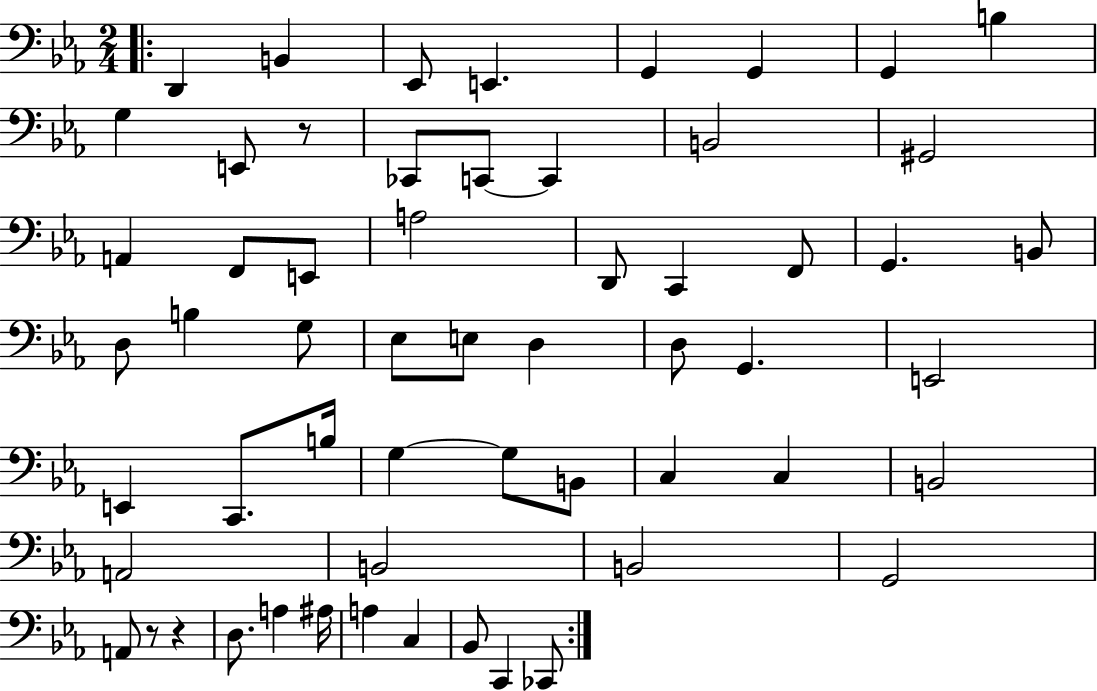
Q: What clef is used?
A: bass